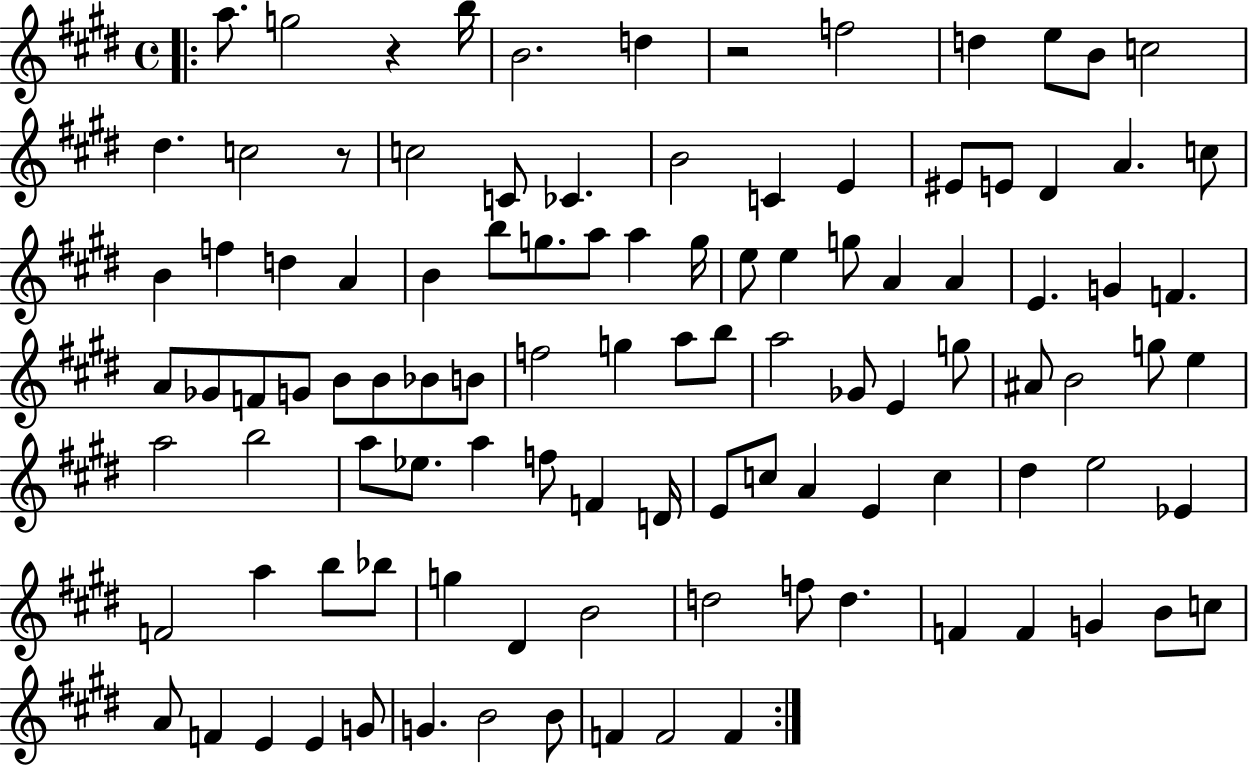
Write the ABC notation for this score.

X:1
T:
M:C
L:1/8
K:E
|: a3/2 =g4 z2 b/2 | B6 =d2 | z4 =f4 | =d2 e B =c4 |
d3 =c4 z | =c4 =C _C3 | B4 =C2 E2 | ^E =E D2 A3 =c |
B2 =f2 =d2 A2 | B2 b =g3/2 a a2 =g/2 | e e2 =g A2 A2 | E3 =G2 =F3 |
A _G =F =G B B _B =B | =f4 =g2 a b | a4 _G E2 =g | ^A B4 =g e2 |
a4 b4 | a _e3/2 a2 =f =F2 =D/2 | E =c A2 E2 =c2 | d2 e4 _E2 |
=F4 a2 b _b | =g2 D2 B4 | =d4 =f =d3 | =F2 =F2 =G2 B =c |
A =F2 E2 E2 =G | =G3 B4 B | =F2 =F4 =F2 :|